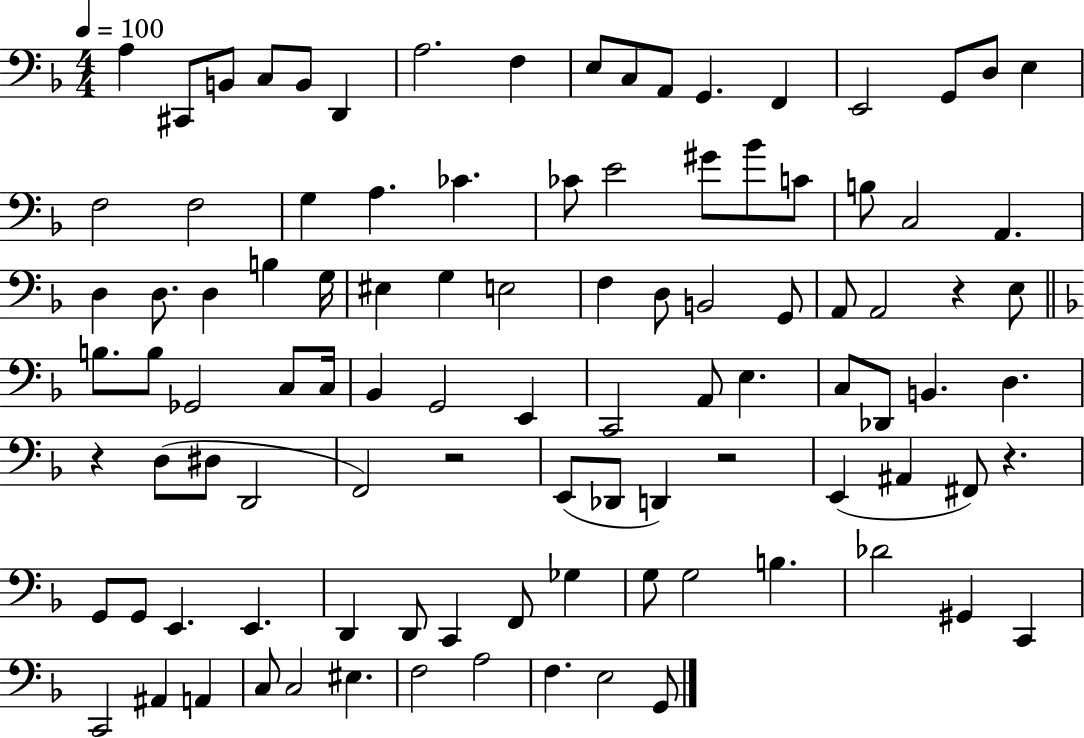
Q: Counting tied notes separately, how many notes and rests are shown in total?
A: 101